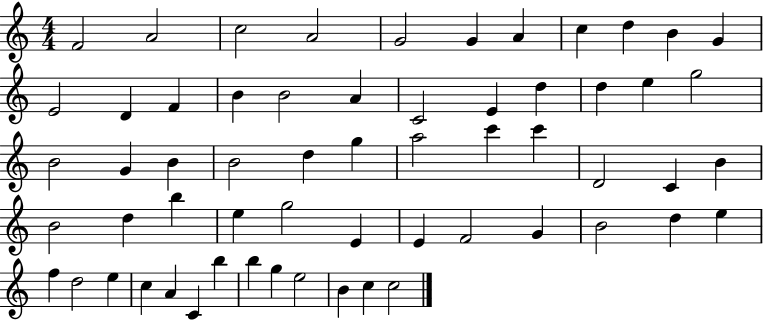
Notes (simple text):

F4/h A4/h C5/h A4/h G4/h G4/q A4/q C5/q D5/q B4/q G4/q E4/h D4/q F4/q B4/q B4/h A4/q C4/h E4/q D5/q D5/q E5/q G5/h B4/h G4/q B4/q B4/h D5/q G5/q A5/h C6/q C6/q D4/h C4/q B4/q B4/h D5/q B5/q E5/q G5/h E4/q E4/q F4/h G4/q B4/h D5/q E5/q F5/q D5/h E5/q C5/q A4/q C4/q B5/q B5/q G5/q E5/h B4/q C5/q C5/h